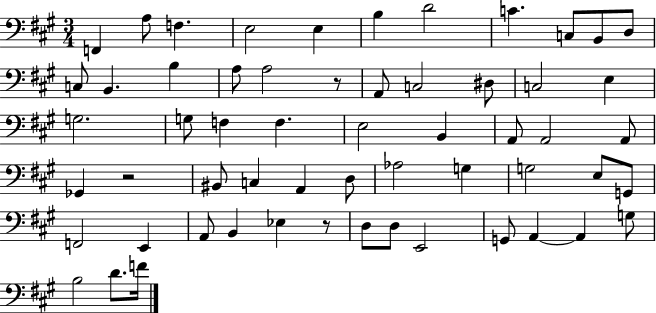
{
  \clef bass
  \numericTimeSignature
  \time 3/4
  \key a \major
  f,4 a8 f4. | e2 e4 | b4 d'2 | c'4. c8 b,8 d8 | \break c8 b,4. b4 | a8 a2 r8 | a,8 c2 dis8 | c2 e4 | \break g2. | g8 f4 f4. | e2 b,4 | a,8 a,2 a,8 | \break ges,4 r2 | bis,8 c4 a,4 d8 | aes2 g4 | g2 e8 g,8 | \break f,2 e,4 | a,8 b,4 ees4 r8 | d8 d8 e,2 | g,8 a,4~ a,4 g8 | \break b2 d'8. f'16 | \bar "|."
}